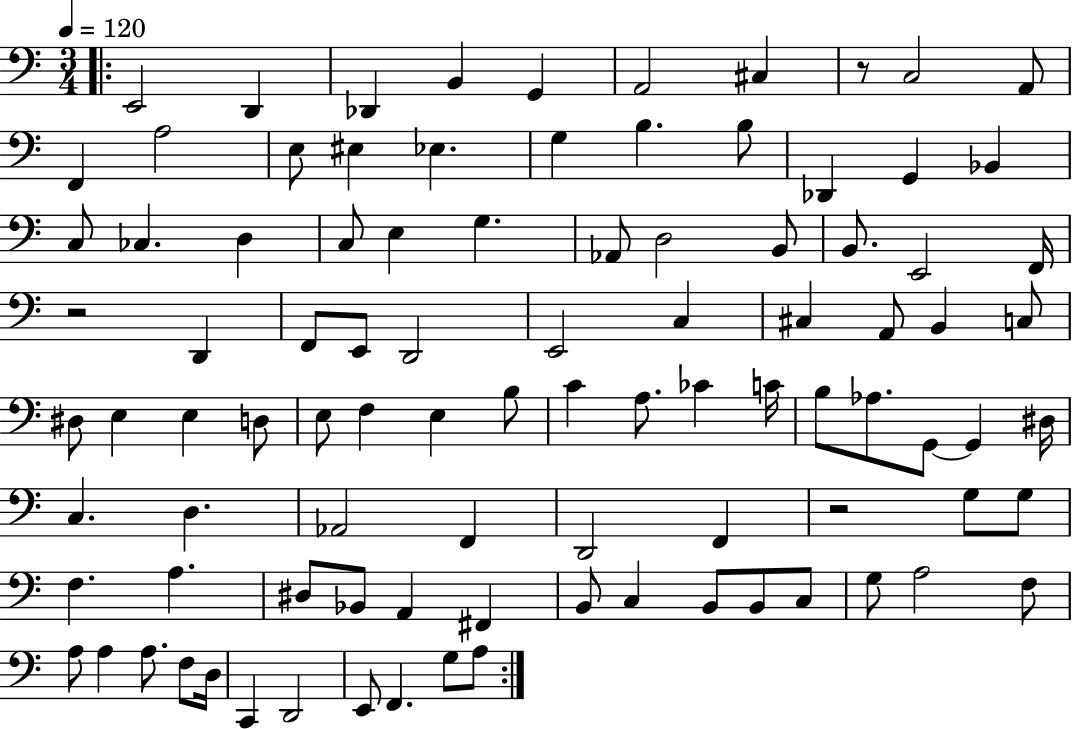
E2/h D2/q Db2/q B2/q G2/q A2/h C#3/q R/e C3/h A2/e F2/q A3/h E3/e E#3/q Eb3/q. G3/q B3/q. B3/e Db2/q G2/q Bb2/q C3/e Cb3/q. D3/q C3/e E3/q G3/q. Ab2/e D3/h B2/e B2/e. E2/h F2/s R/h D2/q F2/e E2/e D2/h E2/h C3/q C#3/q A2/e B2/q C3/e D#3/e E3/q E3/q D3/e E3/e F3/q E3/q B3/e C4/q A3/e. Cb4/q C4/s B3/e Ab3/e. G2/e G2/q D#3/s C3/q. D3/q. Ab2/h F2/q D2/h F2/q R/h G3/e G3/e F3/q. A3/q. D#3/e Bb2/e A2/q F#2/q B2/e C3/q B2/e B2/e C3/e G3/e A3/h F3/e A3/e A3/q A3/e. F3/e D3/s C2/q D2/h E2/e F2/q. G3/e A3/e